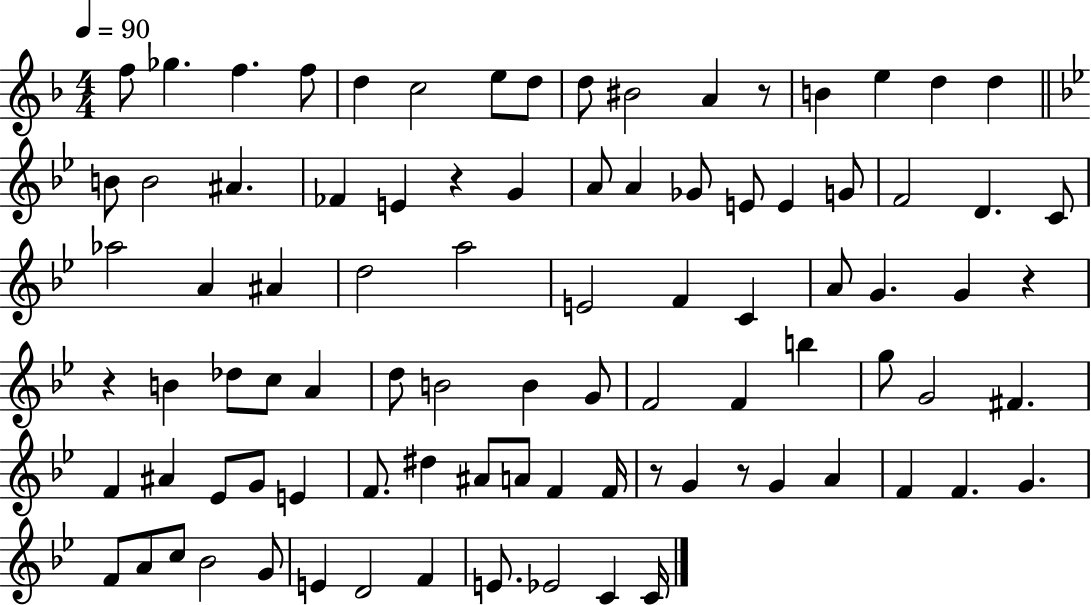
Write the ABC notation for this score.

X:1
T:
M:4/4
L:1/8
Q:1/4=90
K:F
f _g3 f3 f | d2 c4 e d | d ^B4 A2 z | =B2 e2 d2 d2 ||
K:Bb
=B =B4 ^A3 | _F2 =E2 z2 G2 | A A2 _G =E =E2 =G | F4 D3 C |
_a4 =A2 ^A2 | d4 a4 | =E4 F2 C2 | A G3 G2 z2 |
z2 =B2 _d c A2 | d =B4 =B2 G | F4 F2 =b2 | g G4 ^F3 |
F2 ^A2 E G =E2 | F3/2 ^d2 ^A =A F2 F/2 | z G2 z G2 A2 | F2 F3 G3 |
F A c B4 G | =E2 D4 F2 | =E3/2 _E4 C2 C/2 |]